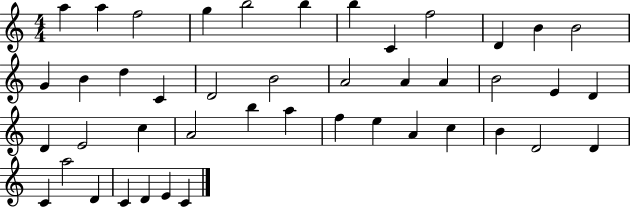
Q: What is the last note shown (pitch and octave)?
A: C4